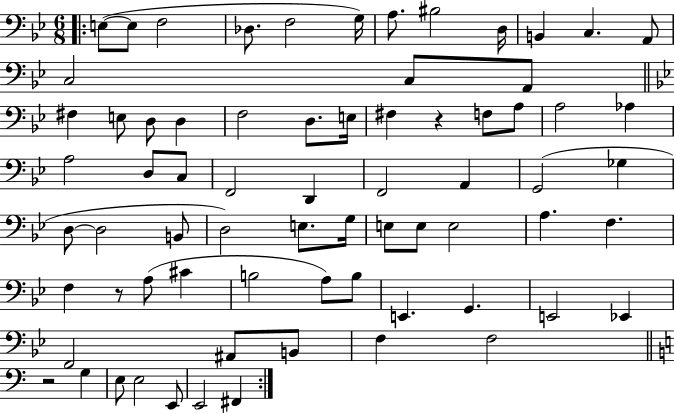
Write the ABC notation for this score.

X:1
T:
M:6/8
L:1/8
K:Bb clef=bass
|: (=E,- =E, F,4 | _D,3/2 F,4 G,/2) | A,3/2 ^B,4 D,/2 | =B,,2 C,3 A,, |
C,4 C, A,, ||
K:Bb clef=bass
^F,2 =E, D, D,2 | F,4 D,3/2 =E,/2 | ^F,2 z2 =F, A, | A,4 _A,2 |
A,4 D, C, | F,,4 D,,2 | F,,4 A,,2 | (G,,4 _G,2 |
D,- D,4 =B,, | D,4) =E,3/2 G,/2 | =E, =E, =E,4 | A,3 F,3 |
F,2 z (A, ^C2 | =B,4 A,) =B, | =E,,3 G,,3 | =E,,4 _E,,2 |
F,,4 ^A,, =B,, | F,2 F,4 ||
K:Am clef=bass
z4 G,2 | E, E,4 E,, | E,,4 ^F,,2 :|